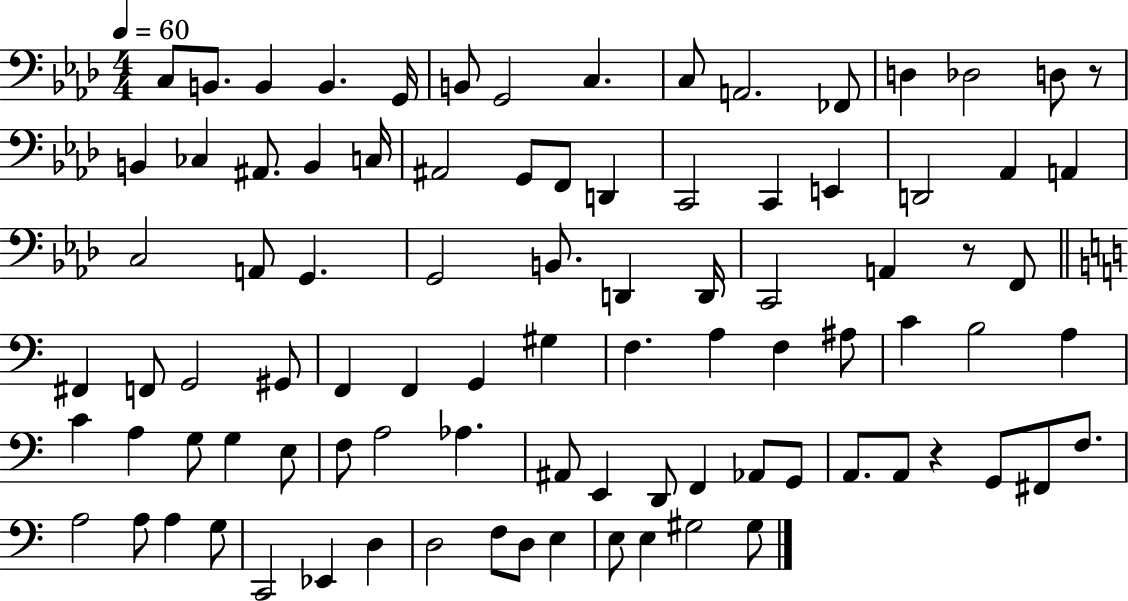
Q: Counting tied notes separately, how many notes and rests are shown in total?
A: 91